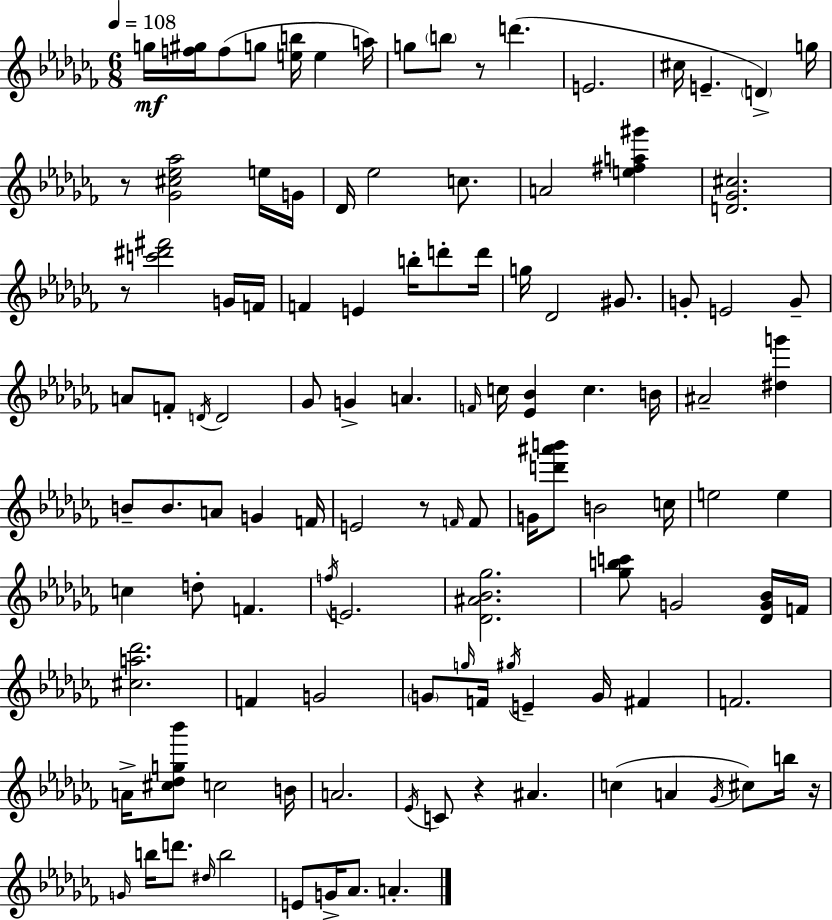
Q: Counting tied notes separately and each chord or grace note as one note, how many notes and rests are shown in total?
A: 115